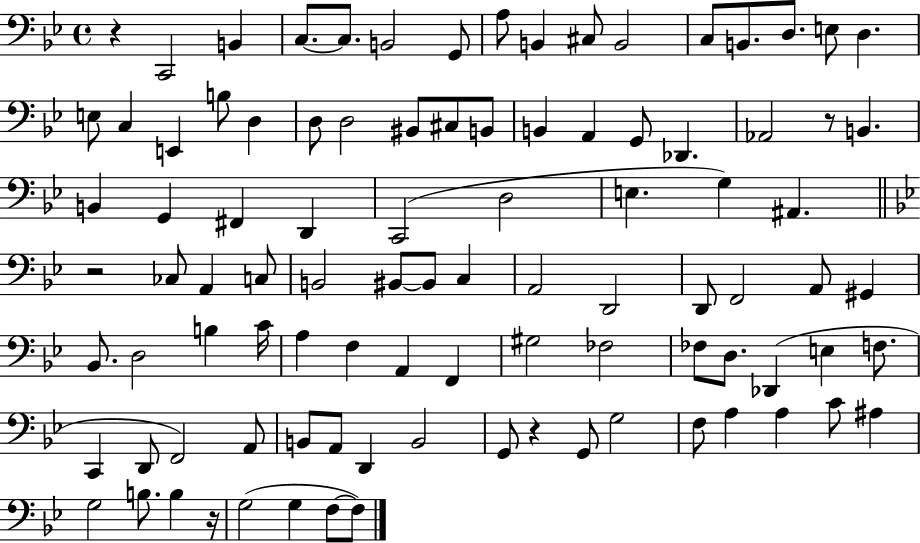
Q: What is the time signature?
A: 4/4